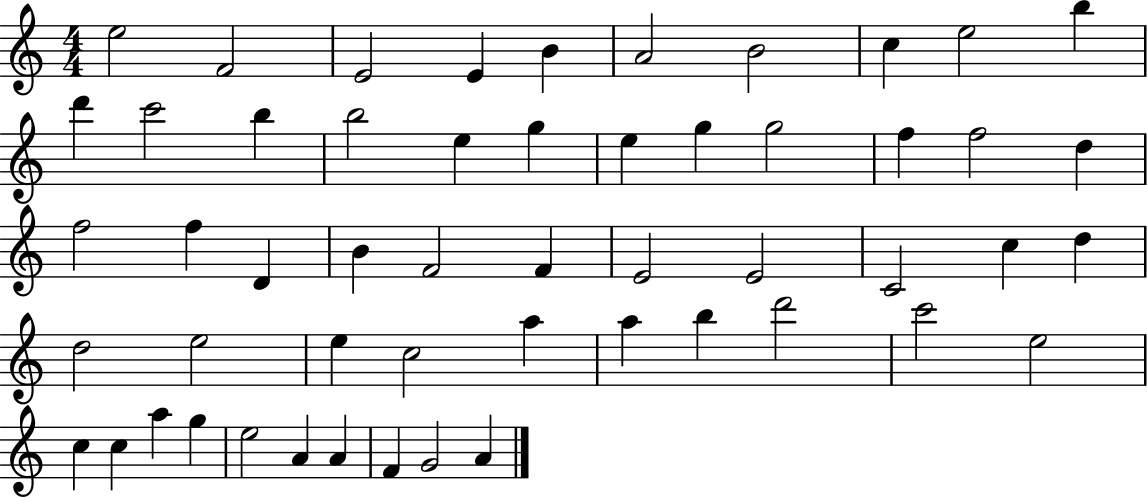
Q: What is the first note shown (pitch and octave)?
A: E5